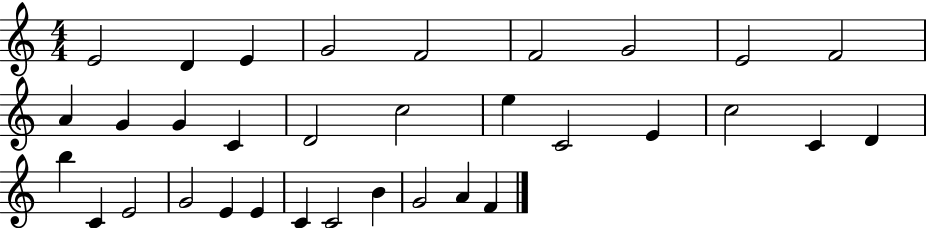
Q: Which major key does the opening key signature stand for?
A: C major